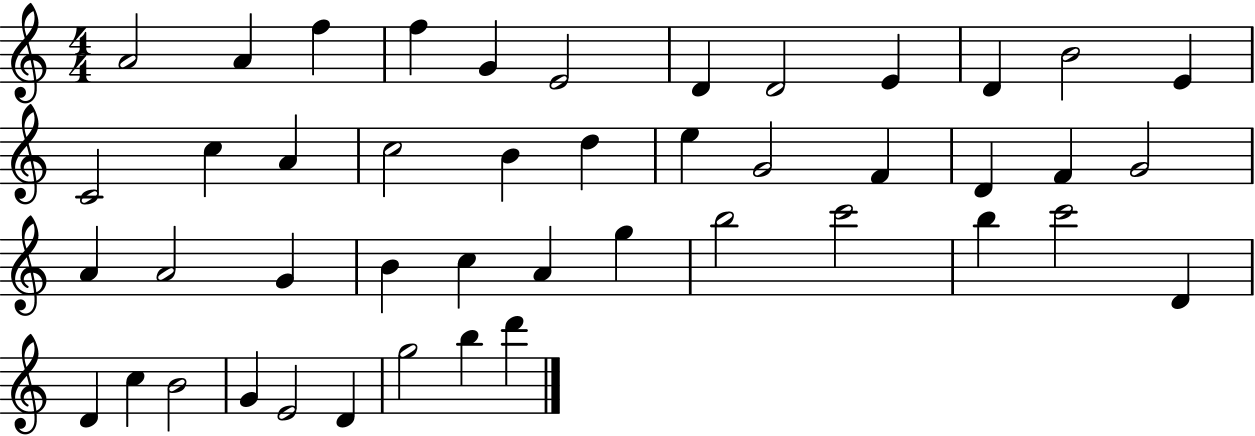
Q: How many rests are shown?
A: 0